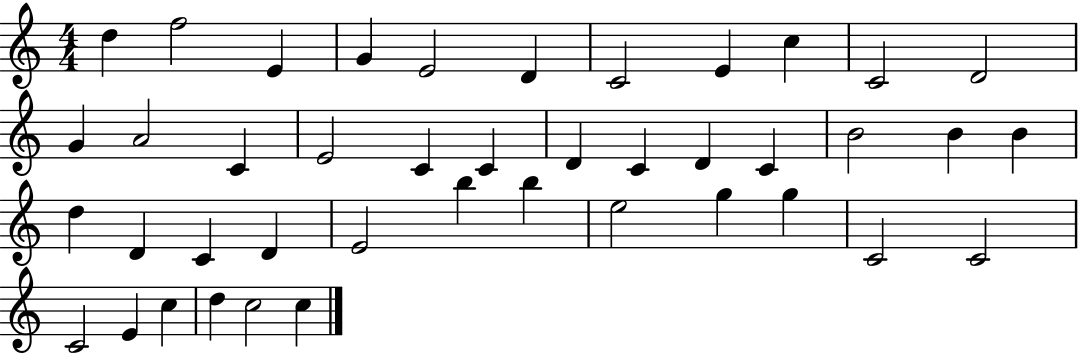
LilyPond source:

{
  \clef treble
  \numericTimeSignature
  \time 4/4
  \key c \major
  d''4 f''2 e'4 | g'4 e'2 d'4 | c'2 e'4 c''4 | c'2 d'2 | \break g'4 a'2 c'4 | e'2 c'4 c'4 | d'4 c'4 d'4 c'4 | b'2 b'4 b'4 | \break d''4 d'4 c'4 d'4 | e'2 b''4 b''4 | e''2 g''4 g''4 | c'2 c'2 | \break c'2 e'4 c''4 | d''4 c''2 c''4 | \bar "|."
}